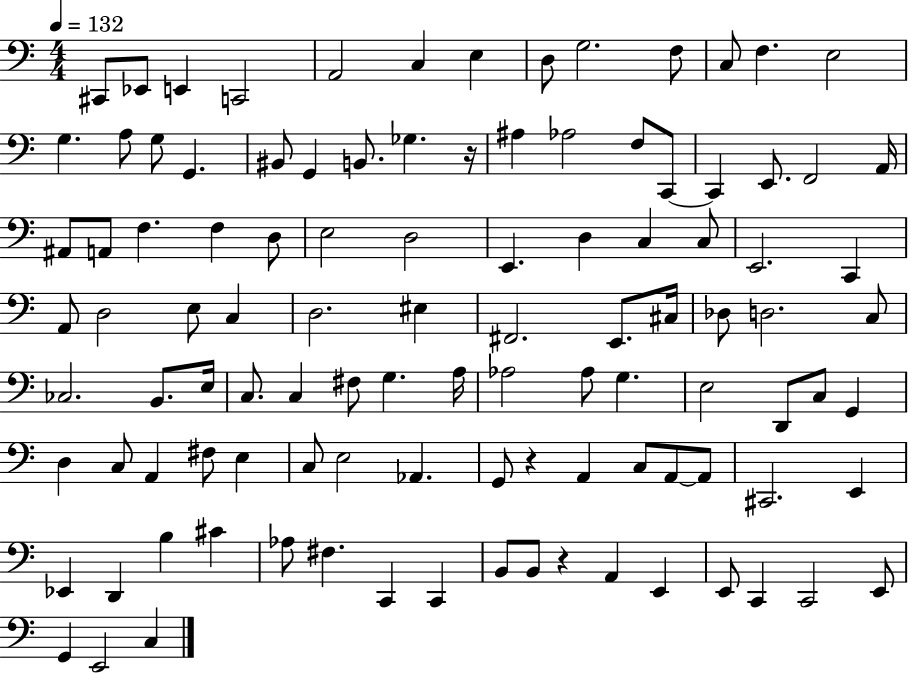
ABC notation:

X:1
T:
M:4/4
L:1/8
Q:1/4=132
K:C clef=bass
^C,, _E,, =E,,2 =C,,4 | A,,4 C,2 E,2 | D, G,6 F, | C, F,3 E,4 |
G,3 A, G, G,,3 | ^B,, G,,2 =B,,3/2 _G,3 z/2 | ^A,2 _A,4 F, C,,- | C,,2 E,,3/2 F,,4 A,,/2 |
^A,, =A,, F,3 F,2 D, | E,4 D,4 | E,,3 D,2 C,2 C, | E,,6 C,,2 |
A,, D,4 E, C,2 | D,6 ^E,2 | ^F,,6 E,,3/2 ^C,/2 | _D, =D,6 C, |
_C,6 B,,3/2 E,/2 | C,3/2 C,2 ^F, G,3 A,/2 | _A,4 _A, G,3 | E,4 D,, C, G,,2 |
D,2 C, A,,2 ^F, E,2 | C, E,4 _A,,3 | G,, z2 A,,2 C, A,,- A,, | ^C,,6 E,,2 |
_E,,2 D,,2 B,2 ^C2 | _A, ^F,3 C,,2 C,,2 | B,, B,, z2 A,,2 E,,2 | E,, C,,2 C,,4 E,, |
G,,2 E,,4 C,2 |]